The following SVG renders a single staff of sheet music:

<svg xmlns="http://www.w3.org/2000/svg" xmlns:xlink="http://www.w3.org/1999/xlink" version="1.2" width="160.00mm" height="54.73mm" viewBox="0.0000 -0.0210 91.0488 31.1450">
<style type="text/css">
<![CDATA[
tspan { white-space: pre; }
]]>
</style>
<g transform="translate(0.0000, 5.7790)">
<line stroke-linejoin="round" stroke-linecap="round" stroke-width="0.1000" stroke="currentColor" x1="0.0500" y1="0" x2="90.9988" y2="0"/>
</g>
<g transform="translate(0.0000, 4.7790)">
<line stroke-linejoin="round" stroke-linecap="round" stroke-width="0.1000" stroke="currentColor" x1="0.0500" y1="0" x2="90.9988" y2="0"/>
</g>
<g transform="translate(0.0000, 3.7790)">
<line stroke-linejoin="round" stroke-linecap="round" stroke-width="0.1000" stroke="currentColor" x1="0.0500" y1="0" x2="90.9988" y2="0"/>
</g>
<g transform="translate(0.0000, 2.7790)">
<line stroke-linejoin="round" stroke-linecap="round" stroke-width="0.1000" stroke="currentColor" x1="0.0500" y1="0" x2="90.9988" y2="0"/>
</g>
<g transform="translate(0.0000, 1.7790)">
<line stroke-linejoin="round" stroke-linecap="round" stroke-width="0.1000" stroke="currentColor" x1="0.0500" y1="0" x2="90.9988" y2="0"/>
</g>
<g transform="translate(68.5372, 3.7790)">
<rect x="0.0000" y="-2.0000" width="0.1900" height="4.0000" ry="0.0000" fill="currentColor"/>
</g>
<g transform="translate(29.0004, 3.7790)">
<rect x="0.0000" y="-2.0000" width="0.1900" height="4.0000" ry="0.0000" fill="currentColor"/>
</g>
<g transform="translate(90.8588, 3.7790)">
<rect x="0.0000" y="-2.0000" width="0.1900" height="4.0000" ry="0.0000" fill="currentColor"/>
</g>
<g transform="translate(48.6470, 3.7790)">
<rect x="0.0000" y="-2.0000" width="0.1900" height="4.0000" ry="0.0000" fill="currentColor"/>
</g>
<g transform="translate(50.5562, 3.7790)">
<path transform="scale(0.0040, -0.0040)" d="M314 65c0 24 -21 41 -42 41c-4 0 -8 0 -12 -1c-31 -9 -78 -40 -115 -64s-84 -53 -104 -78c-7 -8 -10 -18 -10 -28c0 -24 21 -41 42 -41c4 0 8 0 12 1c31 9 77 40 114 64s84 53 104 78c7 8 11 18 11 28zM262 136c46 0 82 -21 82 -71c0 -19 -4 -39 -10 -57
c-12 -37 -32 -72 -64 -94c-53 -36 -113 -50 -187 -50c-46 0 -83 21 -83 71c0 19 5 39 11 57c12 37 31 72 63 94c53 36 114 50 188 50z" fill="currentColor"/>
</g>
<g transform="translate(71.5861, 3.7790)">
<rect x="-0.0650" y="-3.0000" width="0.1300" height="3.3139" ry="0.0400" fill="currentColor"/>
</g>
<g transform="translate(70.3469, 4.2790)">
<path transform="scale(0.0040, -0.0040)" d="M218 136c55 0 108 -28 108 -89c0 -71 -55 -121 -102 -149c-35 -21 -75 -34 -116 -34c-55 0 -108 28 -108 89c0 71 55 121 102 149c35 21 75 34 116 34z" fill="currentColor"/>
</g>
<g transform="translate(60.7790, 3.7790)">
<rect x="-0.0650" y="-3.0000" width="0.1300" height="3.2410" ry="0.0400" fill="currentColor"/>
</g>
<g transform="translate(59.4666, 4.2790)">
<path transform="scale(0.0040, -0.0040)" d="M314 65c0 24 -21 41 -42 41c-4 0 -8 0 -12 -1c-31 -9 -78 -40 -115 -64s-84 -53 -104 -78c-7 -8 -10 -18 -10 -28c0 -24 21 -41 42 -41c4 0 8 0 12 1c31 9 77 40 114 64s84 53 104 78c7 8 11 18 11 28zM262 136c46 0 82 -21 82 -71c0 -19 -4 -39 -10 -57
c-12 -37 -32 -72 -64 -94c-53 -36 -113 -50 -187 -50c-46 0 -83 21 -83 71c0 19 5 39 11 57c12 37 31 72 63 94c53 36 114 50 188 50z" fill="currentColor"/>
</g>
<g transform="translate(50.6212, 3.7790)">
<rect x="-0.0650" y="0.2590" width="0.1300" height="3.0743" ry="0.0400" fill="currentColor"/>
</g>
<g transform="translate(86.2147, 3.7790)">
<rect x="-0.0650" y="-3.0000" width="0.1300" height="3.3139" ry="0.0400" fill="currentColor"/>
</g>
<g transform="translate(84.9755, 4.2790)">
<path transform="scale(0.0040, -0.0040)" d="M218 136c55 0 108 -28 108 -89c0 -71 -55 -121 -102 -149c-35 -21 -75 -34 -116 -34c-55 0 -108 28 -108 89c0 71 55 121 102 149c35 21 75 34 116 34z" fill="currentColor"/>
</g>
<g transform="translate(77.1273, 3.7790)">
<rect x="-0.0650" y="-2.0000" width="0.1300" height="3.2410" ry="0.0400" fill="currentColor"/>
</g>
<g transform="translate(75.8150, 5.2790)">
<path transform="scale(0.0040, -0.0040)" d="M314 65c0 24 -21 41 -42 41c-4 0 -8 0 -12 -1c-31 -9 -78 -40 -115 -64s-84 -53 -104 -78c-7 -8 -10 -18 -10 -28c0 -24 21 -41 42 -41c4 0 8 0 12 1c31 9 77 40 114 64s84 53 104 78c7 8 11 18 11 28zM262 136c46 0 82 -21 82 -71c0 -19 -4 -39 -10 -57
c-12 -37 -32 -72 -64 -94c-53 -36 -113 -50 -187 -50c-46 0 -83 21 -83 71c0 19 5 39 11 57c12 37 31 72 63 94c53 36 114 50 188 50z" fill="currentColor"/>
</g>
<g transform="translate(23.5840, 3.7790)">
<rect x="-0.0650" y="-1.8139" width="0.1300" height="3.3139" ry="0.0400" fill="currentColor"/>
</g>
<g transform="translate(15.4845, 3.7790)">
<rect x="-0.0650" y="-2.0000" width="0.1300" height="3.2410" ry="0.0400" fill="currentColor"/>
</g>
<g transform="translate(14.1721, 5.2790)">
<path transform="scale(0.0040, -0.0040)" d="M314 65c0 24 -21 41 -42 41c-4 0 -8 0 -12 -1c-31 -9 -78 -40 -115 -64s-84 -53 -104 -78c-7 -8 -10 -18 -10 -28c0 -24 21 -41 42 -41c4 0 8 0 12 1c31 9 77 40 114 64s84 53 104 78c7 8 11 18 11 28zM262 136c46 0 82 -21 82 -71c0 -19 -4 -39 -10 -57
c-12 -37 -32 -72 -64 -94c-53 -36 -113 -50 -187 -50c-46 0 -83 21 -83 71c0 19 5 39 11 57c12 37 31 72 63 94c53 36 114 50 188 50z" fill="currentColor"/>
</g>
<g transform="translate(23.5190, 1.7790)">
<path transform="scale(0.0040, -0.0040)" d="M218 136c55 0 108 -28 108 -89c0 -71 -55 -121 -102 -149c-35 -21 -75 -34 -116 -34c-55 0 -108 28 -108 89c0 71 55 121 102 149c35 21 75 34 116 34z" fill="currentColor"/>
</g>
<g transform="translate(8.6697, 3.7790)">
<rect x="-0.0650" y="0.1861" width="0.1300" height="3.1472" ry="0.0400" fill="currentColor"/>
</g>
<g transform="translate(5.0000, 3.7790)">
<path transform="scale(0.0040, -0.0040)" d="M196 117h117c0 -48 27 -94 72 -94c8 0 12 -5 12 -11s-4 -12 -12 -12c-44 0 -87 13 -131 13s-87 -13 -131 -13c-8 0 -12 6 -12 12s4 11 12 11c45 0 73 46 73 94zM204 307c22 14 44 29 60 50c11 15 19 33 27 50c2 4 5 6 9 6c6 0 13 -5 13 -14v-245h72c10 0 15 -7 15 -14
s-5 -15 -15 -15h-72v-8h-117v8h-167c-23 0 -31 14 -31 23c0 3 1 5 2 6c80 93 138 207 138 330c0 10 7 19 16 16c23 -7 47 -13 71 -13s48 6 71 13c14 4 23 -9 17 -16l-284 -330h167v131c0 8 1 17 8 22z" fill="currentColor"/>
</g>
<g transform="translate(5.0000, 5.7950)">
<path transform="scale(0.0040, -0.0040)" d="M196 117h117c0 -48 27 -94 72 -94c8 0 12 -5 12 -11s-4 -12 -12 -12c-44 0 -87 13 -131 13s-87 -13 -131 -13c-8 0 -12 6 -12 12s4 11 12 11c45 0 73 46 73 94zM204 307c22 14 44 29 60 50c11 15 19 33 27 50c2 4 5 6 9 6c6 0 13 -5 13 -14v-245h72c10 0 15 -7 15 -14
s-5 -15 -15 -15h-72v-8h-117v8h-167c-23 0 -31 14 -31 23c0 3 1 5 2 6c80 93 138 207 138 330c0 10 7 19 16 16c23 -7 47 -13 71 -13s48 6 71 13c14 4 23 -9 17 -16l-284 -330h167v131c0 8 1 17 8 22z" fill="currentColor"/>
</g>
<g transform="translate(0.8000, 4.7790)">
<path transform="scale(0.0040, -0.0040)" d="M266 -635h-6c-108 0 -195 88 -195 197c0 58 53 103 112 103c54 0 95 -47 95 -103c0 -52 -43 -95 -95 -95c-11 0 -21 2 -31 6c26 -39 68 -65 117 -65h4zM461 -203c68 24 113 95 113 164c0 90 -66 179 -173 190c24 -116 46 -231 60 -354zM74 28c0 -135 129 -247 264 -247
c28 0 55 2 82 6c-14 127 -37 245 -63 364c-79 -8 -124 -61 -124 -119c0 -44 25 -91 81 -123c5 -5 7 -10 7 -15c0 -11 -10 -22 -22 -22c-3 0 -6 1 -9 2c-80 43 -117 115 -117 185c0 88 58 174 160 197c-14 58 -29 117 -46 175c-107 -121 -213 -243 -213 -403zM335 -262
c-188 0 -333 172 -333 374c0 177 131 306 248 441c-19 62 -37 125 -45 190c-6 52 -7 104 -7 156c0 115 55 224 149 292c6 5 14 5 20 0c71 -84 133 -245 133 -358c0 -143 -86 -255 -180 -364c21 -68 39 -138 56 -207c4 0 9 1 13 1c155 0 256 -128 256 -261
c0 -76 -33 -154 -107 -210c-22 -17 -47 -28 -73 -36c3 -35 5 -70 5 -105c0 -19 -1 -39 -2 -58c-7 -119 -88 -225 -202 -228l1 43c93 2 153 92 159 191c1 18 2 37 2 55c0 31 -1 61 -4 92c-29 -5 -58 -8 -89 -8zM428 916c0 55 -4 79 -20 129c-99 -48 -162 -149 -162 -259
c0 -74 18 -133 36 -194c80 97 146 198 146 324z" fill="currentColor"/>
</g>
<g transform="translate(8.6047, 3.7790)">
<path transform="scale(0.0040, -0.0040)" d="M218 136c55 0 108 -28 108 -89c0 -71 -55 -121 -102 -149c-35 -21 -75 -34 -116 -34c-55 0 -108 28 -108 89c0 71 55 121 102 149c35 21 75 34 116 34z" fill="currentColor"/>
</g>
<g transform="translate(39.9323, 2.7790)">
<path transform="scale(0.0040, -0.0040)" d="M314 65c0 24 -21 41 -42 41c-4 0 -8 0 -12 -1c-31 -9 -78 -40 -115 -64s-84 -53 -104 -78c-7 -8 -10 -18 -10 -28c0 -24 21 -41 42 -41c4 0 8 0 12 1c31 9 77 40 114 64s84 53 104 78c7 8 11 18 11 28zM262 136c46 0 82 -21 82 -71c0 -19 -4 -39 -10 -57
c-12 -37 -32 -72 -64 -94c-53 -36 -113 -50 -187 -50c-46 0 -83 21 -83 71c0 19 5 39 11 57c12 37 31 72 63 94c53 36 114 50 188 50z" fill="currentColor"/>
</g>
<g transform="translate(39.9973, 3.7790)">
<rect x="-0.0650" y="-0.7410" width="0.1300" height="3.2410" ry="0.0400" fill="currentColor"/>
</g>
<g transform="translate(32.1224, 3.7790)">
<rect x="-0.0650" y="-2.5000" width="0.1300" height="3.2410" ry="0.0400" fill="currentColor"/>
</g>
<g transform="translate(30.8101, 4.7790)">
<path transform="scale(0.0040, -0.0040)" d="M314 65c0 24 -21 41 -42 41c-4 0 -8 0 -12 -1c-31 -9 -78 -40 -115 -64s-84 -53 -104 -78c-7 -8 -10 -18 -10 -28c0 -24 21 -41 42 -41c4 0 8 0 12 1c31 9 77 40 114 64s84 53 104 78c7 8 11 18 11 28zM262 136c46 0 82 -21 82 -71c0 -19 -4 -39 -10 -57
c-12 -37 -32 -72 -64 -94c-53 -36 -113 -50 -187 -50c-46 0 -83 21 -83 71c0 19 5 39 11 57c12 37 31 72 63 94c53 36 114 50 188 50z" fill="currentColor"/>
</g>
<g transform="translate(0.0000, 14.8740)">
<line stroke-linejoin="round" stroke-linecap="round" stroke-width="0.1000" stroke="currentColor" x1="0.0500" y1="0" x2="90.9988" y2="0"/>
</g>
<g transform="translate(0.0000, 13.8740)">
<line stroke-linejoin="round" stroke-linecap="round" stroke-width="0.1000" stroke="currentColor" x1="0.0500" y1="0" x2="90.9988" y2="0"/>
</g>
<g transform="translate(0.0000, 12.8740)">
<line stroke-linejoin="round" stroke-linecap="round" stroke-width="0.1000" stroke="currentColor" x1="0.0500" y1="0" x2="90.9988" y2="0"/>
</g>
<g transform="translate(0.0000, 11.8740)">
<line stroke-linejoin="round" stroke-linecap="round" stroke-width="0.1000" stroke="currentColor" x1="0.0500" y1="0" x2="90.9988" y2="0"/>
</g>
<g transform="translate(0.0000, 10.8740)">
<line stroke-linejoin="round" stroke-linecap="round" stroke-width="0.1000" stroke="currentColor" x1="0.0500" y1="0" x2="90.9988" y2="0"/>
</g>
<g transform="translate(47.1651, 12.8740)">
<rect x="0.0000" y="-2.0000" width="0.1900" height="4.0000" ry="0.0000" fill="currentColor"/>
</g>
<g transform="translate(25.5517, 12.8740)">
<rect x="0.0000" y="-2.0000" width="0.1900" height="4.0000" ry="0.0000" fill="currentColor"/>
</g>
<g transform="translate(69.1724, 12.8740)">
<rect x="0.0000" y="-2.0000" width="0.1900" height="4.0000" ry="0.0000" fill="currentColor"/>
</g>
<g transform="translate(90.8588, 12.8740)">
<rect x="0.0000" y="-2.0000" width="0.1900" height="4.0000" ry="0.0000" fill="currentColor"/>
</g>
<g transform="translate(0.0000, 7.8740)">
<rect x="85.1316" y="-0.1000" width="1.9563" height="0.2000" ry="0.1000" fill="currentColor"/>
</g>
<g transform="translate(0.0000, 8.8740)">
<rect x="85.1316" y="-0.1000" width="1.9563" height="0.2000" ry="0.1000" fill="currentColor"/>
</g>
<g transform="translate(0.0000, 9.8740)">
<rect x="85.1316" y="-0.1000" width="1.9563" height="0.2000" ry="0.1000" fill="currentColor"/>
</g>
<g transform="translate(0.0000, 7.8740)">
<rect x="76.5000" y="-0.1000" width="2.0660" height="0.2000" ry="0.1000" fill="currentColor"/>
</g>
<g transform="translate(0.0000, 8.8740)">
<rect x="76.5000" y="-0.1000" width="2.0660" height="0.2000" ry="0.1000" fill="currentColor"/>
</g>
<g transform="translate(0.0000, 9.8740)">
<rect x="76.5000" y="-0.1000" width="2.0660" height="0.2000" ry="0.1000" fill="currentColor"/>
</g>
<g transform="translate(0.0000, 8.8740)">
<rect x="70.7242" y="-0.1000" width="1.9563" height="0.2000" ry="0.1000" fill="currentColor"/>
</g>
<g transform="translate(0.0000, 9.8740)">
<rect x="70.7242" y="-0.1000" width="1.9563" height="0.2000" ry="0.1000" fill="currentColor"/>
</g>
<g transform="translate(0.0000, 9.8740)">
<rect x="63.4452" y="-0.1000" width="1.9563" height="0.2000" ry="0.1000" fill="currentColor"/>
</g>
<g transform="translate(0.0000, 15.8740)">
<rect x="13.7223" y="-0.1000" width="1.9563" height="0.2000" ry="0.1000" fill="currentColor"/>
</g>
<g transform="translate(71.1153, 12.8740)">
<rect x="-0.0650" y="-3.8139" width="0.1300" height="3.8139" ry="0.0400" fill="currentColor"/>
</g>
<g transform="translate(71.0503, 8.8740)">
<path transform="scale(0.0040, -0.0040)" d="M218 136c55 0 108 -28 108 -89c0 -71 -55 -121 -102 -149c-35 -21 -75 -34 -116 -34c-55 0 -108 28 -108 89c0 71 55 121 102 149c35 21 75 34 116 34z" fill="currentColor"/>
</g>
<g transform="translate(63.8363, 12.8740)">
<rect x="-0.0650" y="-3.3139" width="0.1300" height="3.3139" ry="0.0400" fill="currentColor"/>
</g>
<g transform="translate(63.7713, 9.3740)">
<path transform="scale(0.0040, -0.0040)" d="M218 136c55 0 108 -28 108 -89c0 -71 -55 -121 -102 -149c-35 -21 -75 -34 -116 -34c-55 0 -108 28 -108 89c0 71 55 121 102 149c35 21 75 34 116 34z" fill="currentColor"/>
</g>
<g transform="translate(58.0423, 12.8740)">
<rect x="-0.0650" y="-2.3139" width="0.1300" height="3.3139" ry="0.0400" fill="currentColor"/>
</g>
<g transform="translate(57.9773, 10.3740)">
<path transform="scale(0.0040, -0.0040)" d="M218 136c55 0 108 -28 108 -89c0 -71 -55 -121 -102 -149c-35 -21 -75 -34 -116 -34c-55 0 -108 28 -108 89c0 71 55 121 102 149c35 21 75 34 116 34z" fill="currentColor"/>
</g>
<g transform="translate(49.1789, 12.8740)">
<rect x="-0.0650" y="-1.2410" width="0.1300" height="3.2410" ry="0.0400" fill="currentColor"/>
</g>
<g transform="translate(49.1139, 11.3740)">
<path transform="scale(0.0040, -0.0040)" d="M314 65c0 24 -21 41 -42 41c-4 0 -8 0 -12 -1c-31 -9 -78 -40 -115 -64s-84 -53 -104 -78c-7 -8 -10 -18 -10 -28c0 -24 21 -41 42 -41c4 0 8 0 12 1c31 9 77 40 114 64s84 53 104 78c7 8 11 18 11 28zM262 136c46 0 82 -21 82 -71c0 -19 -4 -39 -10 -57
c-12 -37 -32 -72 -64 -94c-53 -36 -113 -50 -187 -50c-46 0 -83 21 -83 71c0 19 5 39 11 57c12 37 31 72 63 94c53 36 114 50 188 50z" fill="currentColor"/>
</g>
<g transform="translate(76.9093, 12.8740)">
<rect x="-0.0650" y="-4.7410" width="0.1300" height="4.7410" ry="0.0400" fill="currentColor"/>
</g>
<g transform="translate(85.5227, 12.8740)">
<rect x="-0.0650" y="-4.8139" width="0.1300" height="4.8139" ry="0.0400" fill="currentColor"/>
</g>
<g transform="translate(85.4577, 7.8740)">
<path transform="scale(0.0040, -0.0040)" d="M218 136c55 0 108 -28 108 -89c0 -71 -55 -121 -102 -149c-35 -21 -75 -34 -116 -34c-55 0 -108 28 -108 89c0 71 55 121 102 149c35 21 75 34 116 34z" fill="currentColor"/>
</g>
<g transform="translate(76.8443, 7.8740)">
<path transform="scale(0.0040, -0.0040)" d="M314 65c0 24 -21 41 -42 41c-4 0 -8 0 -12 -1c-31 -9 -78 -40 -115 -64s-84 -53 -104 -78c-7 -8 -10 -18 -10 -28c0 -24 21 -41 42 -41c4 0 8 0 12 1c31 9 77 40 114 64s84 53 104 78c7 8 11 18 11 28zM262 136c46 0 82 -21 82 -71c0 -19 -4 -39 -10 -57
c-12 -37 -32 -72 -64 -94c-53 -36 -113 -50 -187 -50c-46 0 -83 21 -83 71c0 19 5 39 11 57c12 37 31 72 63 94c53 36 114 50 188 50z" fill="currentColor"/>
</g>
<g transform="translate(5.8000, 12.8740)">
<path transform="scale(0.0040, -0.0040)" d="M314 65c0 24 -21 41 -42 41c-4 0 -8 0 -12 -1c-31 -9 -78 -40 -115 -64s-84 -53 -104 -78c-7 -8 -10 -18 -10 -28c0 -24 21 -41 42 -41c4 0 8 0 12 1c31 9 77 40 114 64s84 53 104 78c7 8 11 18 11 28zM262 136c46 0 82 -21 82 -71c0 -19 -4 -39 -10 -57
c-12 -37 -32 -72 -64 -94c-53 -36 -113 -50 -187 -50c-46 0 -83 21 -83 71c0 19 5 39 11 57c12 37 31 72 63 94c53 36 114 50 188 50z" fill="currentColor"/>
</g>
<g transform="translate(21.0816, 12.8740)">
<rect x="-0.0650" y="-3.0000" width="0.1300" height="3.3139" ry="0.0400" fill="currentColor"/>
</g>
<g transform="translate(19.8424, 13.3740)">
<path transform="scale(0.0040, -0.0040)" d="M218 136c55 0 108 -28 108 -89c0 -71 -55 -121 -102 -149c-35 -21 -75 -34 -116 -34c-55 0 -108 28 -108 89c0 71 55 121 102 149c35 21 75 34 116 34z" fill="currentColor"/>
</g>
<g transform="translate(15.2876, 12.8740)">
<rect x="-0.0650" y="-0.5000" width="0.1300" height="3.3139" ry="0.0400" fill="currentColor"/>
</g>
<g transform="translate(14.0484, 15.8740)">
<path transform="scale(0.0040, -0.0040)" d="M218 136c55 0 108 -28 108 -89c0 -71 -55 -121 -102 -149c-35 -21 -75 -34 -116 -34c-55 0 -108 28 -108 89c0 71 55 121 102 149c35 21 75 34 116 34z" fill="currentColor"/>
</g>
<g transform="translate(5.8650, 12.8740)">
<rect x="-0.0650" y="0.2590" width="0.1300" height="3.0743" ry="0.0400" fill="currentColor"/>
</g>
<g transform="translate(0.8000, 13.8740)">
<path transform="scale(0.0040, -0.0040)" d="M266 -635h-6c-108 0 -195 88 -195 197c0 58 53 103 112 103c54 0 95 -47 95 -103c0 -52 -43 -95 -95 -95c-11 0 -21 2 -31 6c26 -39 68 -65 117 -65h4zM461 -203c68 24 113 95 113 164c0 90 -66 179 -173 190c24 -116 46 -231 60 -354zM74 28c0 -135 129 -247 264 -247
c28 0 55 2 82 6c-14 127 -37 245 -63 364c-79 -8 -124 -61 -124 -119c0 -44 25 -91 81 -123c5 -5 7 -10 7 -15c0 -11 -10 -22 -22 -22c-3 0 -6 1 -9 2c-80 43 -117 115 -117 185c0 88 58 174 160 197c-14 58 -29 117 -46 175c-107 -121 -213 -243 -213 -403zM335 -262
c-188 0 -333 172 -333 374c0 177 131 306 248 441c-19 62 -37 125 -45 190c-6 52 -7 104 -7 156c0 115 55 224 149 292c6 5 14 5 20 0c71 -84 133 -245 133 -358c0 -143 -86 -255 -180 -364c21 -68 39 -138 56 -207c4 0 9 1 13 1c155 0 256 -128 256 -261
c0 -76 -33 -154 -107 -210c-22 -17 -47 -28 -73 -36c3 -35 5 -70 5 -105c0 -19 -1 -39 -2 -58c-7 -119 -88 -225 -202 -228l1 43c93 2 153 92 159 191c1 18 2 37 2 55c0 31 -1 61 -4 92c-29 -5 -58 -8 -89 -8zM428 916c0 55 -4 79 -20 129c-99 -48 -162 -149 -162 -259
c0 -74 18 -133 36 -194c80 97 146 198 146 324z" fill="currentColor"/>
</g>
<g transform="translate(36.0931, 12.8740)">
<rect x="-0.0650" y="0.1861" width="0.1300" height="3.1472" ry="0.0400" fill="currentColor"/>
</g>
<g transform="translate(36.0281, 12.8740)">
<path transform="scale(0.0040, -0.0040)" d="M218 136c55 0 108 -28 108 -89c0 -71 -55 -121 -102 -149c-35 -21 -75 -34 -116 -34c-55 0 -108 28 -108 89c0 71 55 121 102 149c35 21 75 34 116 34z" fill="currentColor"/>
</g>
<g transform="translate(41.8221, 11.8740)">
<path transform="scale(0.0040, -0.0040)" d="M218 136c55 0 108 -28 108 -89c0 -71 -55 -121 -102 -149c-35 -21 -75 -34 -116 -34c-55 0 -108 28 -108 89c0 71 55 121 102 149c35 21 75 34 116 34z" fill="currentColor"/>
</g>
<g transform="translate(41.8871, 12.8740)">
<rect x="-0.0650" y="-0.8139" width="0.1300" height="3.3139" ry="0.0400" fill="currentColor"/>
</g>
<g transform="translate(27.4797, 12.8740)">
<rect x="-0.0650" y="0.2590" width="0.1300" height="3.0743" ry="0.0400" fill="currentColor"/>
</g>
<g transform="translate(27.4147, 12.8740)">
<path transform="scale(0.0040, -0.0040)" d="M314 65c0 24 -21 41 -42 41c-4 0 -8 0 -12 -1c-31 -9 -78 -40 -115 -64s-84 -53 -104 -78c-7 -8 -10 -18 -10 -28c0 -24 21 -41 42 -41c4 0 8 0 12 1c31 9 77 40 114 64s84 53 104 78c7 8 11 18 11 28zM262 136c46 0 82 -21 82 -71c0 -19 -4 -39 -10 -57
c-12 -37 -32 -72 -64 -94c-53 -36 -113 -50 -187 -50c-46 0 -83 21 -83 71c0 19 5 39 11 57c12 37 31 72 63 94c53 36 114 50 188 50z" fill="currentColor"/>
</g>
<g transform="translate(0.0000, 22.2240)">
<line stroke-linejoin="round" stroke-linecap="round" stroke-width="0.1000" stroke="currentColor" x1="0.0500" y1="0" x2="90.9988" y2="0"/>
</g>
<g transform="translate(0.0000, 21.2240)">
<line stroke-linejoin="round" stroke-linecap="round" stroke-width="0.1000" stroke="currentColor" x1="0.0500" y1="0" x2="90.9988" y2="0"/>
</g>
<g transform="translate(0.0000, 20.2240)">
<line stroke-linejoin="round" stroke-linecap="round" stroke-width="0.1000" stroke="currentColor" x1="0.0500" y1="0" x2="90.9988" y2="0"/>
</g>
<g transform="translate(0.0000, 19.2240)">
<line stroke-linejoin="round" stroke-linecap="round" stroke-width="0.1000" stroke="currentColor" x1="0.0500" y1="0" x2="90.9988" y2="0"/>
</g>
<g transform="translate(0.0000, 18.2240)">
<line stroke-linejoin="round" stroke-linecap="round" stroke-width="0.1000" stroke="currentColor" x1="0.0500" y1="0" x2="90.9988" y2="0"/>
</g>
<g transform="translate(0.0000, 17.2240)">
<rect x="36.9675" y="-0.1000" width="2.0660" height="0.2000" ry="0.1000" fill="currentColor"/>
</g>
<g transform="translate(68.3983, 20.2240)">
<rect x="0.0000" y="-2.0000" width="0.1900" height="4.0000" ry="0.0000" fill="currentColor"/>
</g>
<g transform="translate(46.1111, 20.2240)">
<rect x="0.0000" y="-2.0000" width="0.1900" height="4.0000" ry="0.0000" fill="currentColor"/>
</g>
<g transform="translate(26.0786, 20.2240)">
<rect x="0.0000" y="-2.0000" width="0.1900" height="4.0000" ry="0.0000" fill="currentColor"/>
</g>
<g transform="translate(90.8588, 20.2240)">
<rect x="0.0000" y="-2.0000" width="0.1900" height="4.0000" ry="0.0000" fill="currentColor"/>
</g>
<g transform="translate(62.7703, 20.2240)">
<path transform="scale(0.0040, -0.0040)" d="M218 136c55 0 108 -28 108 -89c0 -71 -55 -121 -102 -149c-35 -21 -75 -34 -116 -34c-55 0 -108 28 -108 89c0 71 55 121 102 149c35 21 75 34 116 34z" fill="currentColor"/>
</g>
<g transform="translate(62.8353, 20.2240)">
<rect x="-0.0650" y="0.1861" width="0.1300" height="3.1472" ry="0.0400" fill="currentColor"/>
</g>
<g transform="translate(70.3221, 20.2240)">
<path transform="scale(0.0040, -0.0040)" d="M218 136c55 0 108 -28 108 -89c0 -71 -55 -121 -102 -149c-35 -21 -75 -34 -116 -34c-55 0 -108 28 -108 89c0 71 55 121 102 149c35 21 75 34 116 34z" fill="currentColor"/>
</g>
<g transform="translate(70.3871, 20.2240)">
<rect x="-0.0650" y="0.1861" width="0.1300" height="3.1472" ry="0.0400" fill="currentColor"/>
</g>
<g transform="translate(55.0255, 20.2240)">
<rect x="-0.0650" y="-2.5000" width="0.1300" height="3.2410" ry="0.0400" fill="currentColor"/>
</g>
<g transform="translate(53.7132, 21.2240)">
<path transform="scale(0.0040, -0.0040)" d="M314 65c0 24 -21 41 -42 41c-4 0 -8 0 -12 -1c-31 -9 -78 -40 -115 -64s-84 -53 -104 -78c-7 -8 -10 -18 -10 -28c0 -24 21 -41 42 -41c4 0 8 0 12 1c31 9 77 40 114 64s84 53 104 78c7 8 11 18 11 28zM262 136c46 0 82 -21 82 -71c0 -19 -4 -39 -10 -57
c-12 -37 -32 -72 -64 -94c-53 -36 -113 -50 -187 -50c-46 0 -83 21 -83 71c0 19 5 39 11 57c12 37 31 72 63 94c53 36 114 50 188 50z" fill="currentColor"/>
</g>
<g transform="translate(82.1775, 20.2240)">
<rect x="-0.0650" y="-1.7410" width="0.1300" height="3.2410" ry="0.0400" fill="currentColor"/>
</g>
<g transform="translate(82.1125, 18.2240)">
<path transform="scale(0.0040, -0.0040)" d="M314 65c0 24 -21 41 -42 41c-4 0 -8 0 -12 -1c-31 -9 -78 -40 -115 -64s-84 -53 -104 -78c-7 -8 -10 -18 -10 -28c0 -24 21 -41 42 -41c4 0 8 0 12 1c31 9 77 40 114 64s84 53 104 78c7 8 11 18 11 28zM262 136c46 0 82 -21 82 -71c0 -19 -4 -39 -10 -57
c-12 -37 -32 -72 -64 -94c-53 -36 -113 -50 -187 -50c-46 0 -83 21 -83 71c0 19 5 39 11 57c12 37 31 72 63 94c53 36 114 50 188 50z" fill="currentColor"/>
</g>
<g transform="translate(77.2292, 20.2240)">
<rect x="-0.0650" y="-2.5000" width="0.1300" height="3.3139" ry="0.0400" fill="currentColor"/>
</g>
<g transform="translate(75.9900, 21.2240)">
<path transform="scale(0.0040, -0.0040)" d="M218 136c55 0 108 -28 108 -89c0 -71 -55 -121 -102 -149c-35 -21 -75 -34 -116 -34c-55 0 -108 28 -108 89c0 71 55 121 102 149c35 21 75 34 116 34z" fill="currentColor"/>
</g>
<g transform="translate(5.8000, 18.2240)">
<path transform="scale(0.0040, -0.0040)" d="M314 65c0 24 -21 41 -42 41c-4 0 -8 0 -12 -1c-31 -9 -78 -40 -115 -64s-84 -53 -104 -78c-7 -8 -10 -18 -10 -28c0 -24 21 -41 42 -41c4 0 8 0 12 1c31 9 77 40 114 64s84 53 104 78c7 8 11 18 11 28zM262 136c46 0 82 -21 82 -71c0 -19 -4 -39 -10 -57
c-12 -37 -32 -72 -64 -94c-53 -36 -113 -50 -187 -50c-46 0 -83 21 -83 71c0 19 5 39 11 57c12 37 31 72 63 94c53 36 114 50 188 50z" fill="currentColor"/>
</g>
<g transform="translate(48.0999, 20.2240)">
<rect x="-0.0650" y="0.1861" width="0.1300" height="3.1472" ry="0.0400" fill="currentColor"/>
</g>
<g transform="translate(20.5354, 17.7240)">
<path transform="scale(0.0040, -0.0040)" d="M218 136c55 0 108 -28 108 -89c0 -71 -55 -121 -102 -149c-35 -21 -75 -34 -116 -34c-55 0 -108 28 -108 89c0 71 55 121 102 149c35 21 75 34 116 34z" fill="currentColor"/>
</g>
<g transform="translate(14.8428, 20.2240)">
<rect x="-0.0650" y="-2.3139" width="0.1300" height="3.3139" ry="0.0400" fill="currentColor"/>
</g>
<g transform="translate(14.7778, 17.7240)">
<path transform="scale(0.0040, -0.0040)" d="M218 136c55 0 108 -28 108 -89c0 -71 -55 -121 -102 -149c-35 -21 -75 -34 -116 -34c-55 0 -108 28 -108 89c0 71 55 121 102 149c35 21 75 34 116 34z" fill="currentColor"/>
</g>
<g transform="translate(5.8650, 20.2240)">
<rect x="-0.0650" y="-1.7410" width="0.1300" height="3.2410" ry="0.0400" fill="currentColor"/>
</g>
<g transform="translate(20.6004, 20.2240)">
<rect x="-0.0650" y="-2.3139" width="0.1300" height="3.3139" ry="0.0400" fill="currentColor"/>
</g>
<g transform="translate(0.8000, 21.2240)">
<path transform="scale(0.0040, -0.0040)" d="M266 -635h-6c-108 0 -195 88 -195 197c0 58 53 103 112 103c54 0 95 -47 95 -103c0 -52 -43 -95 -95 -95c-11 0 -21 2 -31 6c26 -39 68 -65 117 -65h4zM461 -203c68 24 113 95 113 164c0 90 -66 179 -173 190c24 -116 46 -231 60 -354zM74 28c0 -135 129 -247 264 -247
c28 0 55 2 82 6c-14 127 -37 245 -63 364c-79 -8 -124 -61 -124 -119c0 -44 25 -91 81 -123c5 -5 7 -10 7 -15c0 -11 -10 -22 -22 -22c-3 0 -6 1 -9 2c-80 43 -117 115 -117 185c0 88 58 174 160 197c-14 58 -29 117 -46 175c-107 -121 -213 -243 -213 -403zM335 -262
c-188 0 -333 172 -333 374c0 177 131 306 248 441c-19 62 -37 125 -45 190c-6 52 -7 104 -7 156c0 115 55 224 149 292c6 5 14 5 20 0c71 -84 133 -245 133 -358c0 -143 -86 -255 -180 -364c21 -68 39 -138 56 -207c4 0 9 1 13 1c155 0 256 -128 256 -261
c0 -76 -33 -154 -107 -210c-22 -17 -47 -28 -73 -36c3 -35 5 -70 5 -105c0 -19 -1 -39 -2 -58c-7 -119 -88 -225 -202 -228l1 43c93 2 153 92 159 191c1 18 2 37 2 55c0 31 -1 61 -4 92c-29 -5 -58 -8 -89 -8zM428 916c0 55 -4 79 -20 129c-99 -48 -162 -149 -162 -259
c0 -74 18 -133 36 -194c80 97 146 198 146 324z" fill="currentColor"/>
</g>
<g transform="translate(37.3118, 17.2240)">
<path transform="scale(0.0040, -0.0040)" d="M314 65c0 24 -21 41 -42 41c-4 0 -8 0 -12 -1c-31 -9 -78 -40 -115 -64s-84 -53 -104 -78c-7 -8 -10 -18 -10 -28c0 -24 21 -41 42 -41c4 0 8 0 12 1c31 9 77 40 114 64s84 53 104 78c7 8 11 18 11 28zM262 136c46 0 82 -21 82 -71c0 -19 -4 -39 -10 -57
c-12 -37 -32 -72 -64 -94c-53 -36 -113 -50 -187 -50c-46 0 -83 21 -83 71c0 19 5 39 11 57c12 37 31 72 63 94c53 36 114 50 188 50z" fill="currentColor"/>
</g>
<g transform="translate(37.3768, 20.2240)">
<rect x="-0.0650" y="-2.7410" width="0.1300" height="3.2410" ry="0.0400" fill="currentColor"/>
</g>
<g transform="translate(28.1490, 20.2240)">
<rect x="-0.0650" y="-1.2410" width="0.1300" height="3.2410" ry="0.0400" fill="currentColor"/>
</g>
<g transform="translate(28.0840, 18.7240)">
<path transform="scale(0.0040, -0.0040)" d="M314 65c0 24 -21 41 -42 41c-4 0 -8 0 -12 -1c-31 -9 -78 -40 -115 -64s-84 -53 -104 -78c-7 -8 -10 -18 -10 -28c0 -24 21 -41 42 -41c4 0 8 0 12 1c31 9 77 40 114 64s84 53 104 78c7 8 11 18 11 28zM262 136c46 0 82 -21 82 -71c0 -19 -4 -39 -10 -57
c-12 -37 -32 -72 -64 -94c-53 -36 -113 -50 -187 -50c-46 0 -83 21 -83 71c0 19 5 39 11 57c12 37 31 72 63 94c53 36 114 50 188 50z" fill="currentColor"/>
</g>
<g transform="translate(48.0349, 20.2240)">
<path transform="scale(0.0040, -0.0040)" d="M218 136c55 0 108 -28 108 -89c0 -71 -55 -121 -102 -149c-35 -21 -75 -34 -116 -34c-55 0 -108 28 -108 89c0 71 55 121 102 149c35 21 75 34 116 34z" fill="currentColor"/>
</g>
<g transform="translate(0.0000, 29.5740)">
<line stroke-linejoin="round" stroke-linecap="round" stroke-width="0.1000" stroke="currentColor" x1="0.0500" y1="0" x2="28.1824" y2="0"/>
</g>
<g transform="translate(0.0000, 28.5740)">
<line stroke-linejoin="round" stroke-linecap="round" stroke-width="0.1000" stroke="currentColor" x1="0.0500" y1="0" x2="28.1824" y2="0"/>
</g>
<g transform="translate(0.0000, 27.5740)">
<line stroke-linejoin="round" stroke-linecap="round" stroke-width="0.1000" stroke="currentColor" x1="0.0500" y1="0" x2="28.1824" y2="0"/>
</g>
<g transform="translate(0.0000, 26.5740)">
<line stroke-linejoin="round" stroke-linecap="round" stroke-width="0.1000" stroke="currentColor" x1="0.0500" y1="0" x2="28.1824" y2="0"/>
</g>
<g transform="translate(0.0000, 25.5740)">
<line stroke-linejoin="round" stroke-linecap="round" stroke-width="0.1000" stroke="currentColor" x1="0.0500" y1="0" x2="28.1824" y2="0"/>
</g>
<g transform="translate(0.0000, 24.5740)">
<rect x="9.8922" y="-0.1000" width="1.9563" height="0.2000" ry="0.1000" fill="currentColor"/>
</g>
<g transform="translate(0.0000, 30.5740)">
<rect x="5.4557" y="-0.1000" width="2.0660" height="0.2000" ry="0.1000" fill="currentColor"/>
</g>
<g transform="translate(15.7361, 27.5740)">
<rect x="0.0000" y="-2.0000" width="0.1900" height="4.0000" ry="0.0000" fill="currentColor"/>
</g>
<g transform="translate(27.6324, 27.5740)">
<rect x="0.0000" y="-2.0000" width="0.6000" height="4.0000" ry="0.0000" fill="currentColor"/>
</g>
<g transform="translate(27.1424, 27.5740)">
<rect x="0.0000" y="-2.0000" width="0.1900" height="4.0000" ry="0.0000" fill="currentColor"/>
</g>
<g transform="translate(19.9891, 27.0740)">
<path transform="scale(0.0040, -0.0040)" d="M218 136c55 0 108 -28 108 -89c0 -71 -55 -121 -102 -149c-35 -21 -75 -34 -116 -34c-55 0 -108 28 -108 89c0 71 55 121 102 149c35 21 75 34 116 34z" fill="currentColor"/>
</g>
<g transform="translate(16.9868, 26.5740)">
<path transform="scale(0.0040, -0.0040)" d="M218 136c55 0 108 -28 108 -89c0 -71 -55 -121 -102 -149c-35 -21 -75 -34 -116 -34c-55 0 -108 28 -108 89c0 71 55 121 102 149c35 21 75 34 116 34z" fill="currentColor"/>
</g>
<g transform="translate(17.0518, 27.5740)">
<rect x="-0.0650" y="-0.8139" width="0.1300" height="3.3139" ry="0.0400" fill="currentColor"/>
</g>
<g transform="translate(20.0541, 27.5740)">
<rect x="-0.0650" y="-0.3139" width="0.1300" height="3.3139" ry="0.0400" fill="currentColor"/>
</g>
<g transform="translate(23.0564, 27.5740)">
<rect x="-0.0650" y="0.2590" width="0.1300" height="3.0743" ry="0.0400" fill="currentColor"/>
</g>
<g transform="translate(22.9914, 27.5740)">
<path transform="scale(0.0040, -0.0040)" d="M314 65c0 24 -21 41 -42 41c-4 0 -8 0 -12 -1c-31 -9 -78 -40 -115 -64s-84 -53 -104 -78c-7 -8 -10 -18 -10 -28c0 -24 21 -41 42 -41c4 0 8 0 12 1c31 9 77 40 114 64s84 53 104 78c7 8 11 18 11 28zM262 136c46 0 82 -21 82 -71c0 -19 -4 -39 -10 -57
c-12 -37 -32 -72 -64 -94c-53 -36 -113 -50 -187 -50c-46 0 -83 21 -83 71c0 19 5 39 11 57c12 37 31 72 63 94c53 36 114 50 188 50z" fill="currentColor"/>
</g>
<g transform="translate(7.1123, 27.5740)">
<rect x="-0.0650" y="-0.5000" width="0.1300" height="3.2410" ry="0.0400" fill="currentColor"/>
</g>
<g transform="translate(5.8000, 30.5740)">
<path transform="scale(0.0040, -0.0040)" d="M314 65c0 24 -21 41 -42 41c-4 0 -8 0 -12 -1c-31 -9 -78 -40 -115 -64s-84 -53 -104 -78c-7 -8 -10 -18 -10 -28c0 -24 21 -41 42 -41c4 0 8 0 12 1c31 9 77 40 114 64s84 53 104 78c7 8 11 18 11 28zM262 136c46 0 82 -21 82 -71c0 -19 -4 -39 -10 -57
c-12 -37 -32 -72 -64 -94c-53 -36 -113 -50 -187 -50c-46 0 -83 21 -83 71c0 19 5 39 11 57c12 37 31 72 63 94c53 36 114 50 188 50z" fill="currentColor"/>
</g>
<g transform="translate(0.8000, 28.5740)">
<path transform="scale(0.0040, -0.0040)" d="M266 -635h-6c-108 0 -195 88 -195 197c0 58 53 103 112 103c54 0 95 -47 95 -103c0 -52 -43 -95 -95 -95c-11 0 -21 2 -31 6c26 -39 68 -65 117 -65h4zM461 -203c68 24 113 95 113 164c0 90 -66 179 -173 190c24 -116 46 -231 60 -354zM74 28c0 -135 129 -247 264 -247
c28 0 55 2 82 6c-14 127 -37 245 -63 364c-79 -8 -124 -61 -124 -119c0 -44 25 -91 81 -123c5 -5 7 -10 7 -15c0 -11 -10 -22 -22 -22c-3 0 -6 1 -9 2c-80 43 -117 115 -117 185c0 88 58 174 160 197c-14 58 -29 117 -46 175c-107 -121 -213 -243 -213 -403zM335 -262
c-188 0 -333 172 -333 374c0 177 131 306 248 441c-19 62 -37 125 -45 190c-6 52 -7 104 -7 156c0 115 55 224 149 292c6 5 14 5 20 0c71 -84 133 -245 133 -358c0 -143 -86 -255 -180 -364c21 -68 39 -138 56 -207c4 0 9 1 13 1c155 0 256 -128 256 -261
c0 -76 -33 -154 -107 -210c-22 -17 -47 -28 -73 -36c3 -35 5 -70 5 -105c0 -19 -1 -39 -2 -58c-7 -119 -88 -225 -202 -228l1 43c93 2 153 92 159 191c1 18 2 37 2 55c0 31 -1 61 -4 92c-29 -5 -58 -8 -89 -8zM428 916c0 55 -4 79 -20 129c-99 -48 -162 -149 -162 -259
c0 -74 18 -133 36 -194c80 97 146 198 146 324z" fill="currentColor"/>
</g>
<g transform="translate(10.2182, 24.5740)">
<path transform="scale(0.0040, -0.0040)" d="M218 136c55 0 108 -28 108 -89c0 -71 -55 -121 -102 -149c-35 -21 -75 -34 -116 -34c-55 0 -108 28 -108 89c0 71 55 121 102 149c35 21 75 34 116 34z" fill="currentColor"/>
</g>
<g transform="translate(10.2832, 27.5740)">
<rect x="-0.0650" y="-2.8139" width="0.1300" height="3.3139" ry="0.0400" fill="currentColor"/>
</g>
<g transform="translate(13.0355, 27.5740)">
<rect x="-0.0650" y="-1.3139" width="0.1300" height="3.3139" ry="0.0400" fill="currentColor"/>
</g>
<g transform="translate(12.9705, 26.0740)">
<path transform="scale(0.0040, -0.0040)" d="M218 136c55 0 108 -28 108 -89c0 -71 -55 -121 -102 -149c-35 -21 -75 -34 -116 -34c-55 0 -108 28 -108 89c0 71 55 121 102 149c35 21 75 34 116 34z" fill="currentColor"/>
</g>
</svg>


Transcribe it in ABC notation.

X:1
T:
M:4/4
L:1/8
K:C
B2 F4 f2 | G4 d4 | B4 A4 | A2 F4 A2 |
B4 C2 A2 | B4 B2 d2 | e4 g2 b2 | c'2 e'4 e'2 |
f4 g2 g2 | e4 a4 | B2 G4 B2 | B2 G2 f4 |
C4 a2 e2 | d2 c2 B4 |]